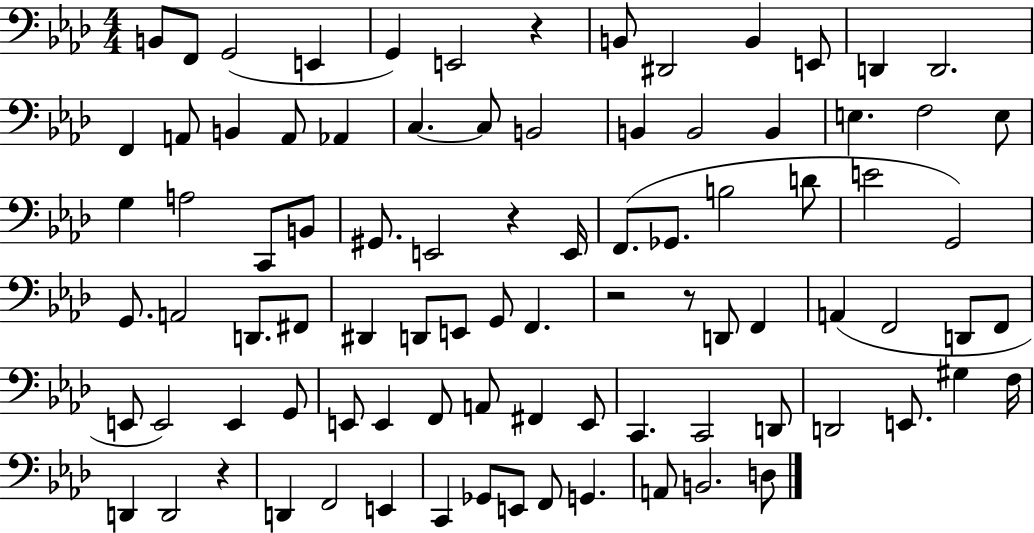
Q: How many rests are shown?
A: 5